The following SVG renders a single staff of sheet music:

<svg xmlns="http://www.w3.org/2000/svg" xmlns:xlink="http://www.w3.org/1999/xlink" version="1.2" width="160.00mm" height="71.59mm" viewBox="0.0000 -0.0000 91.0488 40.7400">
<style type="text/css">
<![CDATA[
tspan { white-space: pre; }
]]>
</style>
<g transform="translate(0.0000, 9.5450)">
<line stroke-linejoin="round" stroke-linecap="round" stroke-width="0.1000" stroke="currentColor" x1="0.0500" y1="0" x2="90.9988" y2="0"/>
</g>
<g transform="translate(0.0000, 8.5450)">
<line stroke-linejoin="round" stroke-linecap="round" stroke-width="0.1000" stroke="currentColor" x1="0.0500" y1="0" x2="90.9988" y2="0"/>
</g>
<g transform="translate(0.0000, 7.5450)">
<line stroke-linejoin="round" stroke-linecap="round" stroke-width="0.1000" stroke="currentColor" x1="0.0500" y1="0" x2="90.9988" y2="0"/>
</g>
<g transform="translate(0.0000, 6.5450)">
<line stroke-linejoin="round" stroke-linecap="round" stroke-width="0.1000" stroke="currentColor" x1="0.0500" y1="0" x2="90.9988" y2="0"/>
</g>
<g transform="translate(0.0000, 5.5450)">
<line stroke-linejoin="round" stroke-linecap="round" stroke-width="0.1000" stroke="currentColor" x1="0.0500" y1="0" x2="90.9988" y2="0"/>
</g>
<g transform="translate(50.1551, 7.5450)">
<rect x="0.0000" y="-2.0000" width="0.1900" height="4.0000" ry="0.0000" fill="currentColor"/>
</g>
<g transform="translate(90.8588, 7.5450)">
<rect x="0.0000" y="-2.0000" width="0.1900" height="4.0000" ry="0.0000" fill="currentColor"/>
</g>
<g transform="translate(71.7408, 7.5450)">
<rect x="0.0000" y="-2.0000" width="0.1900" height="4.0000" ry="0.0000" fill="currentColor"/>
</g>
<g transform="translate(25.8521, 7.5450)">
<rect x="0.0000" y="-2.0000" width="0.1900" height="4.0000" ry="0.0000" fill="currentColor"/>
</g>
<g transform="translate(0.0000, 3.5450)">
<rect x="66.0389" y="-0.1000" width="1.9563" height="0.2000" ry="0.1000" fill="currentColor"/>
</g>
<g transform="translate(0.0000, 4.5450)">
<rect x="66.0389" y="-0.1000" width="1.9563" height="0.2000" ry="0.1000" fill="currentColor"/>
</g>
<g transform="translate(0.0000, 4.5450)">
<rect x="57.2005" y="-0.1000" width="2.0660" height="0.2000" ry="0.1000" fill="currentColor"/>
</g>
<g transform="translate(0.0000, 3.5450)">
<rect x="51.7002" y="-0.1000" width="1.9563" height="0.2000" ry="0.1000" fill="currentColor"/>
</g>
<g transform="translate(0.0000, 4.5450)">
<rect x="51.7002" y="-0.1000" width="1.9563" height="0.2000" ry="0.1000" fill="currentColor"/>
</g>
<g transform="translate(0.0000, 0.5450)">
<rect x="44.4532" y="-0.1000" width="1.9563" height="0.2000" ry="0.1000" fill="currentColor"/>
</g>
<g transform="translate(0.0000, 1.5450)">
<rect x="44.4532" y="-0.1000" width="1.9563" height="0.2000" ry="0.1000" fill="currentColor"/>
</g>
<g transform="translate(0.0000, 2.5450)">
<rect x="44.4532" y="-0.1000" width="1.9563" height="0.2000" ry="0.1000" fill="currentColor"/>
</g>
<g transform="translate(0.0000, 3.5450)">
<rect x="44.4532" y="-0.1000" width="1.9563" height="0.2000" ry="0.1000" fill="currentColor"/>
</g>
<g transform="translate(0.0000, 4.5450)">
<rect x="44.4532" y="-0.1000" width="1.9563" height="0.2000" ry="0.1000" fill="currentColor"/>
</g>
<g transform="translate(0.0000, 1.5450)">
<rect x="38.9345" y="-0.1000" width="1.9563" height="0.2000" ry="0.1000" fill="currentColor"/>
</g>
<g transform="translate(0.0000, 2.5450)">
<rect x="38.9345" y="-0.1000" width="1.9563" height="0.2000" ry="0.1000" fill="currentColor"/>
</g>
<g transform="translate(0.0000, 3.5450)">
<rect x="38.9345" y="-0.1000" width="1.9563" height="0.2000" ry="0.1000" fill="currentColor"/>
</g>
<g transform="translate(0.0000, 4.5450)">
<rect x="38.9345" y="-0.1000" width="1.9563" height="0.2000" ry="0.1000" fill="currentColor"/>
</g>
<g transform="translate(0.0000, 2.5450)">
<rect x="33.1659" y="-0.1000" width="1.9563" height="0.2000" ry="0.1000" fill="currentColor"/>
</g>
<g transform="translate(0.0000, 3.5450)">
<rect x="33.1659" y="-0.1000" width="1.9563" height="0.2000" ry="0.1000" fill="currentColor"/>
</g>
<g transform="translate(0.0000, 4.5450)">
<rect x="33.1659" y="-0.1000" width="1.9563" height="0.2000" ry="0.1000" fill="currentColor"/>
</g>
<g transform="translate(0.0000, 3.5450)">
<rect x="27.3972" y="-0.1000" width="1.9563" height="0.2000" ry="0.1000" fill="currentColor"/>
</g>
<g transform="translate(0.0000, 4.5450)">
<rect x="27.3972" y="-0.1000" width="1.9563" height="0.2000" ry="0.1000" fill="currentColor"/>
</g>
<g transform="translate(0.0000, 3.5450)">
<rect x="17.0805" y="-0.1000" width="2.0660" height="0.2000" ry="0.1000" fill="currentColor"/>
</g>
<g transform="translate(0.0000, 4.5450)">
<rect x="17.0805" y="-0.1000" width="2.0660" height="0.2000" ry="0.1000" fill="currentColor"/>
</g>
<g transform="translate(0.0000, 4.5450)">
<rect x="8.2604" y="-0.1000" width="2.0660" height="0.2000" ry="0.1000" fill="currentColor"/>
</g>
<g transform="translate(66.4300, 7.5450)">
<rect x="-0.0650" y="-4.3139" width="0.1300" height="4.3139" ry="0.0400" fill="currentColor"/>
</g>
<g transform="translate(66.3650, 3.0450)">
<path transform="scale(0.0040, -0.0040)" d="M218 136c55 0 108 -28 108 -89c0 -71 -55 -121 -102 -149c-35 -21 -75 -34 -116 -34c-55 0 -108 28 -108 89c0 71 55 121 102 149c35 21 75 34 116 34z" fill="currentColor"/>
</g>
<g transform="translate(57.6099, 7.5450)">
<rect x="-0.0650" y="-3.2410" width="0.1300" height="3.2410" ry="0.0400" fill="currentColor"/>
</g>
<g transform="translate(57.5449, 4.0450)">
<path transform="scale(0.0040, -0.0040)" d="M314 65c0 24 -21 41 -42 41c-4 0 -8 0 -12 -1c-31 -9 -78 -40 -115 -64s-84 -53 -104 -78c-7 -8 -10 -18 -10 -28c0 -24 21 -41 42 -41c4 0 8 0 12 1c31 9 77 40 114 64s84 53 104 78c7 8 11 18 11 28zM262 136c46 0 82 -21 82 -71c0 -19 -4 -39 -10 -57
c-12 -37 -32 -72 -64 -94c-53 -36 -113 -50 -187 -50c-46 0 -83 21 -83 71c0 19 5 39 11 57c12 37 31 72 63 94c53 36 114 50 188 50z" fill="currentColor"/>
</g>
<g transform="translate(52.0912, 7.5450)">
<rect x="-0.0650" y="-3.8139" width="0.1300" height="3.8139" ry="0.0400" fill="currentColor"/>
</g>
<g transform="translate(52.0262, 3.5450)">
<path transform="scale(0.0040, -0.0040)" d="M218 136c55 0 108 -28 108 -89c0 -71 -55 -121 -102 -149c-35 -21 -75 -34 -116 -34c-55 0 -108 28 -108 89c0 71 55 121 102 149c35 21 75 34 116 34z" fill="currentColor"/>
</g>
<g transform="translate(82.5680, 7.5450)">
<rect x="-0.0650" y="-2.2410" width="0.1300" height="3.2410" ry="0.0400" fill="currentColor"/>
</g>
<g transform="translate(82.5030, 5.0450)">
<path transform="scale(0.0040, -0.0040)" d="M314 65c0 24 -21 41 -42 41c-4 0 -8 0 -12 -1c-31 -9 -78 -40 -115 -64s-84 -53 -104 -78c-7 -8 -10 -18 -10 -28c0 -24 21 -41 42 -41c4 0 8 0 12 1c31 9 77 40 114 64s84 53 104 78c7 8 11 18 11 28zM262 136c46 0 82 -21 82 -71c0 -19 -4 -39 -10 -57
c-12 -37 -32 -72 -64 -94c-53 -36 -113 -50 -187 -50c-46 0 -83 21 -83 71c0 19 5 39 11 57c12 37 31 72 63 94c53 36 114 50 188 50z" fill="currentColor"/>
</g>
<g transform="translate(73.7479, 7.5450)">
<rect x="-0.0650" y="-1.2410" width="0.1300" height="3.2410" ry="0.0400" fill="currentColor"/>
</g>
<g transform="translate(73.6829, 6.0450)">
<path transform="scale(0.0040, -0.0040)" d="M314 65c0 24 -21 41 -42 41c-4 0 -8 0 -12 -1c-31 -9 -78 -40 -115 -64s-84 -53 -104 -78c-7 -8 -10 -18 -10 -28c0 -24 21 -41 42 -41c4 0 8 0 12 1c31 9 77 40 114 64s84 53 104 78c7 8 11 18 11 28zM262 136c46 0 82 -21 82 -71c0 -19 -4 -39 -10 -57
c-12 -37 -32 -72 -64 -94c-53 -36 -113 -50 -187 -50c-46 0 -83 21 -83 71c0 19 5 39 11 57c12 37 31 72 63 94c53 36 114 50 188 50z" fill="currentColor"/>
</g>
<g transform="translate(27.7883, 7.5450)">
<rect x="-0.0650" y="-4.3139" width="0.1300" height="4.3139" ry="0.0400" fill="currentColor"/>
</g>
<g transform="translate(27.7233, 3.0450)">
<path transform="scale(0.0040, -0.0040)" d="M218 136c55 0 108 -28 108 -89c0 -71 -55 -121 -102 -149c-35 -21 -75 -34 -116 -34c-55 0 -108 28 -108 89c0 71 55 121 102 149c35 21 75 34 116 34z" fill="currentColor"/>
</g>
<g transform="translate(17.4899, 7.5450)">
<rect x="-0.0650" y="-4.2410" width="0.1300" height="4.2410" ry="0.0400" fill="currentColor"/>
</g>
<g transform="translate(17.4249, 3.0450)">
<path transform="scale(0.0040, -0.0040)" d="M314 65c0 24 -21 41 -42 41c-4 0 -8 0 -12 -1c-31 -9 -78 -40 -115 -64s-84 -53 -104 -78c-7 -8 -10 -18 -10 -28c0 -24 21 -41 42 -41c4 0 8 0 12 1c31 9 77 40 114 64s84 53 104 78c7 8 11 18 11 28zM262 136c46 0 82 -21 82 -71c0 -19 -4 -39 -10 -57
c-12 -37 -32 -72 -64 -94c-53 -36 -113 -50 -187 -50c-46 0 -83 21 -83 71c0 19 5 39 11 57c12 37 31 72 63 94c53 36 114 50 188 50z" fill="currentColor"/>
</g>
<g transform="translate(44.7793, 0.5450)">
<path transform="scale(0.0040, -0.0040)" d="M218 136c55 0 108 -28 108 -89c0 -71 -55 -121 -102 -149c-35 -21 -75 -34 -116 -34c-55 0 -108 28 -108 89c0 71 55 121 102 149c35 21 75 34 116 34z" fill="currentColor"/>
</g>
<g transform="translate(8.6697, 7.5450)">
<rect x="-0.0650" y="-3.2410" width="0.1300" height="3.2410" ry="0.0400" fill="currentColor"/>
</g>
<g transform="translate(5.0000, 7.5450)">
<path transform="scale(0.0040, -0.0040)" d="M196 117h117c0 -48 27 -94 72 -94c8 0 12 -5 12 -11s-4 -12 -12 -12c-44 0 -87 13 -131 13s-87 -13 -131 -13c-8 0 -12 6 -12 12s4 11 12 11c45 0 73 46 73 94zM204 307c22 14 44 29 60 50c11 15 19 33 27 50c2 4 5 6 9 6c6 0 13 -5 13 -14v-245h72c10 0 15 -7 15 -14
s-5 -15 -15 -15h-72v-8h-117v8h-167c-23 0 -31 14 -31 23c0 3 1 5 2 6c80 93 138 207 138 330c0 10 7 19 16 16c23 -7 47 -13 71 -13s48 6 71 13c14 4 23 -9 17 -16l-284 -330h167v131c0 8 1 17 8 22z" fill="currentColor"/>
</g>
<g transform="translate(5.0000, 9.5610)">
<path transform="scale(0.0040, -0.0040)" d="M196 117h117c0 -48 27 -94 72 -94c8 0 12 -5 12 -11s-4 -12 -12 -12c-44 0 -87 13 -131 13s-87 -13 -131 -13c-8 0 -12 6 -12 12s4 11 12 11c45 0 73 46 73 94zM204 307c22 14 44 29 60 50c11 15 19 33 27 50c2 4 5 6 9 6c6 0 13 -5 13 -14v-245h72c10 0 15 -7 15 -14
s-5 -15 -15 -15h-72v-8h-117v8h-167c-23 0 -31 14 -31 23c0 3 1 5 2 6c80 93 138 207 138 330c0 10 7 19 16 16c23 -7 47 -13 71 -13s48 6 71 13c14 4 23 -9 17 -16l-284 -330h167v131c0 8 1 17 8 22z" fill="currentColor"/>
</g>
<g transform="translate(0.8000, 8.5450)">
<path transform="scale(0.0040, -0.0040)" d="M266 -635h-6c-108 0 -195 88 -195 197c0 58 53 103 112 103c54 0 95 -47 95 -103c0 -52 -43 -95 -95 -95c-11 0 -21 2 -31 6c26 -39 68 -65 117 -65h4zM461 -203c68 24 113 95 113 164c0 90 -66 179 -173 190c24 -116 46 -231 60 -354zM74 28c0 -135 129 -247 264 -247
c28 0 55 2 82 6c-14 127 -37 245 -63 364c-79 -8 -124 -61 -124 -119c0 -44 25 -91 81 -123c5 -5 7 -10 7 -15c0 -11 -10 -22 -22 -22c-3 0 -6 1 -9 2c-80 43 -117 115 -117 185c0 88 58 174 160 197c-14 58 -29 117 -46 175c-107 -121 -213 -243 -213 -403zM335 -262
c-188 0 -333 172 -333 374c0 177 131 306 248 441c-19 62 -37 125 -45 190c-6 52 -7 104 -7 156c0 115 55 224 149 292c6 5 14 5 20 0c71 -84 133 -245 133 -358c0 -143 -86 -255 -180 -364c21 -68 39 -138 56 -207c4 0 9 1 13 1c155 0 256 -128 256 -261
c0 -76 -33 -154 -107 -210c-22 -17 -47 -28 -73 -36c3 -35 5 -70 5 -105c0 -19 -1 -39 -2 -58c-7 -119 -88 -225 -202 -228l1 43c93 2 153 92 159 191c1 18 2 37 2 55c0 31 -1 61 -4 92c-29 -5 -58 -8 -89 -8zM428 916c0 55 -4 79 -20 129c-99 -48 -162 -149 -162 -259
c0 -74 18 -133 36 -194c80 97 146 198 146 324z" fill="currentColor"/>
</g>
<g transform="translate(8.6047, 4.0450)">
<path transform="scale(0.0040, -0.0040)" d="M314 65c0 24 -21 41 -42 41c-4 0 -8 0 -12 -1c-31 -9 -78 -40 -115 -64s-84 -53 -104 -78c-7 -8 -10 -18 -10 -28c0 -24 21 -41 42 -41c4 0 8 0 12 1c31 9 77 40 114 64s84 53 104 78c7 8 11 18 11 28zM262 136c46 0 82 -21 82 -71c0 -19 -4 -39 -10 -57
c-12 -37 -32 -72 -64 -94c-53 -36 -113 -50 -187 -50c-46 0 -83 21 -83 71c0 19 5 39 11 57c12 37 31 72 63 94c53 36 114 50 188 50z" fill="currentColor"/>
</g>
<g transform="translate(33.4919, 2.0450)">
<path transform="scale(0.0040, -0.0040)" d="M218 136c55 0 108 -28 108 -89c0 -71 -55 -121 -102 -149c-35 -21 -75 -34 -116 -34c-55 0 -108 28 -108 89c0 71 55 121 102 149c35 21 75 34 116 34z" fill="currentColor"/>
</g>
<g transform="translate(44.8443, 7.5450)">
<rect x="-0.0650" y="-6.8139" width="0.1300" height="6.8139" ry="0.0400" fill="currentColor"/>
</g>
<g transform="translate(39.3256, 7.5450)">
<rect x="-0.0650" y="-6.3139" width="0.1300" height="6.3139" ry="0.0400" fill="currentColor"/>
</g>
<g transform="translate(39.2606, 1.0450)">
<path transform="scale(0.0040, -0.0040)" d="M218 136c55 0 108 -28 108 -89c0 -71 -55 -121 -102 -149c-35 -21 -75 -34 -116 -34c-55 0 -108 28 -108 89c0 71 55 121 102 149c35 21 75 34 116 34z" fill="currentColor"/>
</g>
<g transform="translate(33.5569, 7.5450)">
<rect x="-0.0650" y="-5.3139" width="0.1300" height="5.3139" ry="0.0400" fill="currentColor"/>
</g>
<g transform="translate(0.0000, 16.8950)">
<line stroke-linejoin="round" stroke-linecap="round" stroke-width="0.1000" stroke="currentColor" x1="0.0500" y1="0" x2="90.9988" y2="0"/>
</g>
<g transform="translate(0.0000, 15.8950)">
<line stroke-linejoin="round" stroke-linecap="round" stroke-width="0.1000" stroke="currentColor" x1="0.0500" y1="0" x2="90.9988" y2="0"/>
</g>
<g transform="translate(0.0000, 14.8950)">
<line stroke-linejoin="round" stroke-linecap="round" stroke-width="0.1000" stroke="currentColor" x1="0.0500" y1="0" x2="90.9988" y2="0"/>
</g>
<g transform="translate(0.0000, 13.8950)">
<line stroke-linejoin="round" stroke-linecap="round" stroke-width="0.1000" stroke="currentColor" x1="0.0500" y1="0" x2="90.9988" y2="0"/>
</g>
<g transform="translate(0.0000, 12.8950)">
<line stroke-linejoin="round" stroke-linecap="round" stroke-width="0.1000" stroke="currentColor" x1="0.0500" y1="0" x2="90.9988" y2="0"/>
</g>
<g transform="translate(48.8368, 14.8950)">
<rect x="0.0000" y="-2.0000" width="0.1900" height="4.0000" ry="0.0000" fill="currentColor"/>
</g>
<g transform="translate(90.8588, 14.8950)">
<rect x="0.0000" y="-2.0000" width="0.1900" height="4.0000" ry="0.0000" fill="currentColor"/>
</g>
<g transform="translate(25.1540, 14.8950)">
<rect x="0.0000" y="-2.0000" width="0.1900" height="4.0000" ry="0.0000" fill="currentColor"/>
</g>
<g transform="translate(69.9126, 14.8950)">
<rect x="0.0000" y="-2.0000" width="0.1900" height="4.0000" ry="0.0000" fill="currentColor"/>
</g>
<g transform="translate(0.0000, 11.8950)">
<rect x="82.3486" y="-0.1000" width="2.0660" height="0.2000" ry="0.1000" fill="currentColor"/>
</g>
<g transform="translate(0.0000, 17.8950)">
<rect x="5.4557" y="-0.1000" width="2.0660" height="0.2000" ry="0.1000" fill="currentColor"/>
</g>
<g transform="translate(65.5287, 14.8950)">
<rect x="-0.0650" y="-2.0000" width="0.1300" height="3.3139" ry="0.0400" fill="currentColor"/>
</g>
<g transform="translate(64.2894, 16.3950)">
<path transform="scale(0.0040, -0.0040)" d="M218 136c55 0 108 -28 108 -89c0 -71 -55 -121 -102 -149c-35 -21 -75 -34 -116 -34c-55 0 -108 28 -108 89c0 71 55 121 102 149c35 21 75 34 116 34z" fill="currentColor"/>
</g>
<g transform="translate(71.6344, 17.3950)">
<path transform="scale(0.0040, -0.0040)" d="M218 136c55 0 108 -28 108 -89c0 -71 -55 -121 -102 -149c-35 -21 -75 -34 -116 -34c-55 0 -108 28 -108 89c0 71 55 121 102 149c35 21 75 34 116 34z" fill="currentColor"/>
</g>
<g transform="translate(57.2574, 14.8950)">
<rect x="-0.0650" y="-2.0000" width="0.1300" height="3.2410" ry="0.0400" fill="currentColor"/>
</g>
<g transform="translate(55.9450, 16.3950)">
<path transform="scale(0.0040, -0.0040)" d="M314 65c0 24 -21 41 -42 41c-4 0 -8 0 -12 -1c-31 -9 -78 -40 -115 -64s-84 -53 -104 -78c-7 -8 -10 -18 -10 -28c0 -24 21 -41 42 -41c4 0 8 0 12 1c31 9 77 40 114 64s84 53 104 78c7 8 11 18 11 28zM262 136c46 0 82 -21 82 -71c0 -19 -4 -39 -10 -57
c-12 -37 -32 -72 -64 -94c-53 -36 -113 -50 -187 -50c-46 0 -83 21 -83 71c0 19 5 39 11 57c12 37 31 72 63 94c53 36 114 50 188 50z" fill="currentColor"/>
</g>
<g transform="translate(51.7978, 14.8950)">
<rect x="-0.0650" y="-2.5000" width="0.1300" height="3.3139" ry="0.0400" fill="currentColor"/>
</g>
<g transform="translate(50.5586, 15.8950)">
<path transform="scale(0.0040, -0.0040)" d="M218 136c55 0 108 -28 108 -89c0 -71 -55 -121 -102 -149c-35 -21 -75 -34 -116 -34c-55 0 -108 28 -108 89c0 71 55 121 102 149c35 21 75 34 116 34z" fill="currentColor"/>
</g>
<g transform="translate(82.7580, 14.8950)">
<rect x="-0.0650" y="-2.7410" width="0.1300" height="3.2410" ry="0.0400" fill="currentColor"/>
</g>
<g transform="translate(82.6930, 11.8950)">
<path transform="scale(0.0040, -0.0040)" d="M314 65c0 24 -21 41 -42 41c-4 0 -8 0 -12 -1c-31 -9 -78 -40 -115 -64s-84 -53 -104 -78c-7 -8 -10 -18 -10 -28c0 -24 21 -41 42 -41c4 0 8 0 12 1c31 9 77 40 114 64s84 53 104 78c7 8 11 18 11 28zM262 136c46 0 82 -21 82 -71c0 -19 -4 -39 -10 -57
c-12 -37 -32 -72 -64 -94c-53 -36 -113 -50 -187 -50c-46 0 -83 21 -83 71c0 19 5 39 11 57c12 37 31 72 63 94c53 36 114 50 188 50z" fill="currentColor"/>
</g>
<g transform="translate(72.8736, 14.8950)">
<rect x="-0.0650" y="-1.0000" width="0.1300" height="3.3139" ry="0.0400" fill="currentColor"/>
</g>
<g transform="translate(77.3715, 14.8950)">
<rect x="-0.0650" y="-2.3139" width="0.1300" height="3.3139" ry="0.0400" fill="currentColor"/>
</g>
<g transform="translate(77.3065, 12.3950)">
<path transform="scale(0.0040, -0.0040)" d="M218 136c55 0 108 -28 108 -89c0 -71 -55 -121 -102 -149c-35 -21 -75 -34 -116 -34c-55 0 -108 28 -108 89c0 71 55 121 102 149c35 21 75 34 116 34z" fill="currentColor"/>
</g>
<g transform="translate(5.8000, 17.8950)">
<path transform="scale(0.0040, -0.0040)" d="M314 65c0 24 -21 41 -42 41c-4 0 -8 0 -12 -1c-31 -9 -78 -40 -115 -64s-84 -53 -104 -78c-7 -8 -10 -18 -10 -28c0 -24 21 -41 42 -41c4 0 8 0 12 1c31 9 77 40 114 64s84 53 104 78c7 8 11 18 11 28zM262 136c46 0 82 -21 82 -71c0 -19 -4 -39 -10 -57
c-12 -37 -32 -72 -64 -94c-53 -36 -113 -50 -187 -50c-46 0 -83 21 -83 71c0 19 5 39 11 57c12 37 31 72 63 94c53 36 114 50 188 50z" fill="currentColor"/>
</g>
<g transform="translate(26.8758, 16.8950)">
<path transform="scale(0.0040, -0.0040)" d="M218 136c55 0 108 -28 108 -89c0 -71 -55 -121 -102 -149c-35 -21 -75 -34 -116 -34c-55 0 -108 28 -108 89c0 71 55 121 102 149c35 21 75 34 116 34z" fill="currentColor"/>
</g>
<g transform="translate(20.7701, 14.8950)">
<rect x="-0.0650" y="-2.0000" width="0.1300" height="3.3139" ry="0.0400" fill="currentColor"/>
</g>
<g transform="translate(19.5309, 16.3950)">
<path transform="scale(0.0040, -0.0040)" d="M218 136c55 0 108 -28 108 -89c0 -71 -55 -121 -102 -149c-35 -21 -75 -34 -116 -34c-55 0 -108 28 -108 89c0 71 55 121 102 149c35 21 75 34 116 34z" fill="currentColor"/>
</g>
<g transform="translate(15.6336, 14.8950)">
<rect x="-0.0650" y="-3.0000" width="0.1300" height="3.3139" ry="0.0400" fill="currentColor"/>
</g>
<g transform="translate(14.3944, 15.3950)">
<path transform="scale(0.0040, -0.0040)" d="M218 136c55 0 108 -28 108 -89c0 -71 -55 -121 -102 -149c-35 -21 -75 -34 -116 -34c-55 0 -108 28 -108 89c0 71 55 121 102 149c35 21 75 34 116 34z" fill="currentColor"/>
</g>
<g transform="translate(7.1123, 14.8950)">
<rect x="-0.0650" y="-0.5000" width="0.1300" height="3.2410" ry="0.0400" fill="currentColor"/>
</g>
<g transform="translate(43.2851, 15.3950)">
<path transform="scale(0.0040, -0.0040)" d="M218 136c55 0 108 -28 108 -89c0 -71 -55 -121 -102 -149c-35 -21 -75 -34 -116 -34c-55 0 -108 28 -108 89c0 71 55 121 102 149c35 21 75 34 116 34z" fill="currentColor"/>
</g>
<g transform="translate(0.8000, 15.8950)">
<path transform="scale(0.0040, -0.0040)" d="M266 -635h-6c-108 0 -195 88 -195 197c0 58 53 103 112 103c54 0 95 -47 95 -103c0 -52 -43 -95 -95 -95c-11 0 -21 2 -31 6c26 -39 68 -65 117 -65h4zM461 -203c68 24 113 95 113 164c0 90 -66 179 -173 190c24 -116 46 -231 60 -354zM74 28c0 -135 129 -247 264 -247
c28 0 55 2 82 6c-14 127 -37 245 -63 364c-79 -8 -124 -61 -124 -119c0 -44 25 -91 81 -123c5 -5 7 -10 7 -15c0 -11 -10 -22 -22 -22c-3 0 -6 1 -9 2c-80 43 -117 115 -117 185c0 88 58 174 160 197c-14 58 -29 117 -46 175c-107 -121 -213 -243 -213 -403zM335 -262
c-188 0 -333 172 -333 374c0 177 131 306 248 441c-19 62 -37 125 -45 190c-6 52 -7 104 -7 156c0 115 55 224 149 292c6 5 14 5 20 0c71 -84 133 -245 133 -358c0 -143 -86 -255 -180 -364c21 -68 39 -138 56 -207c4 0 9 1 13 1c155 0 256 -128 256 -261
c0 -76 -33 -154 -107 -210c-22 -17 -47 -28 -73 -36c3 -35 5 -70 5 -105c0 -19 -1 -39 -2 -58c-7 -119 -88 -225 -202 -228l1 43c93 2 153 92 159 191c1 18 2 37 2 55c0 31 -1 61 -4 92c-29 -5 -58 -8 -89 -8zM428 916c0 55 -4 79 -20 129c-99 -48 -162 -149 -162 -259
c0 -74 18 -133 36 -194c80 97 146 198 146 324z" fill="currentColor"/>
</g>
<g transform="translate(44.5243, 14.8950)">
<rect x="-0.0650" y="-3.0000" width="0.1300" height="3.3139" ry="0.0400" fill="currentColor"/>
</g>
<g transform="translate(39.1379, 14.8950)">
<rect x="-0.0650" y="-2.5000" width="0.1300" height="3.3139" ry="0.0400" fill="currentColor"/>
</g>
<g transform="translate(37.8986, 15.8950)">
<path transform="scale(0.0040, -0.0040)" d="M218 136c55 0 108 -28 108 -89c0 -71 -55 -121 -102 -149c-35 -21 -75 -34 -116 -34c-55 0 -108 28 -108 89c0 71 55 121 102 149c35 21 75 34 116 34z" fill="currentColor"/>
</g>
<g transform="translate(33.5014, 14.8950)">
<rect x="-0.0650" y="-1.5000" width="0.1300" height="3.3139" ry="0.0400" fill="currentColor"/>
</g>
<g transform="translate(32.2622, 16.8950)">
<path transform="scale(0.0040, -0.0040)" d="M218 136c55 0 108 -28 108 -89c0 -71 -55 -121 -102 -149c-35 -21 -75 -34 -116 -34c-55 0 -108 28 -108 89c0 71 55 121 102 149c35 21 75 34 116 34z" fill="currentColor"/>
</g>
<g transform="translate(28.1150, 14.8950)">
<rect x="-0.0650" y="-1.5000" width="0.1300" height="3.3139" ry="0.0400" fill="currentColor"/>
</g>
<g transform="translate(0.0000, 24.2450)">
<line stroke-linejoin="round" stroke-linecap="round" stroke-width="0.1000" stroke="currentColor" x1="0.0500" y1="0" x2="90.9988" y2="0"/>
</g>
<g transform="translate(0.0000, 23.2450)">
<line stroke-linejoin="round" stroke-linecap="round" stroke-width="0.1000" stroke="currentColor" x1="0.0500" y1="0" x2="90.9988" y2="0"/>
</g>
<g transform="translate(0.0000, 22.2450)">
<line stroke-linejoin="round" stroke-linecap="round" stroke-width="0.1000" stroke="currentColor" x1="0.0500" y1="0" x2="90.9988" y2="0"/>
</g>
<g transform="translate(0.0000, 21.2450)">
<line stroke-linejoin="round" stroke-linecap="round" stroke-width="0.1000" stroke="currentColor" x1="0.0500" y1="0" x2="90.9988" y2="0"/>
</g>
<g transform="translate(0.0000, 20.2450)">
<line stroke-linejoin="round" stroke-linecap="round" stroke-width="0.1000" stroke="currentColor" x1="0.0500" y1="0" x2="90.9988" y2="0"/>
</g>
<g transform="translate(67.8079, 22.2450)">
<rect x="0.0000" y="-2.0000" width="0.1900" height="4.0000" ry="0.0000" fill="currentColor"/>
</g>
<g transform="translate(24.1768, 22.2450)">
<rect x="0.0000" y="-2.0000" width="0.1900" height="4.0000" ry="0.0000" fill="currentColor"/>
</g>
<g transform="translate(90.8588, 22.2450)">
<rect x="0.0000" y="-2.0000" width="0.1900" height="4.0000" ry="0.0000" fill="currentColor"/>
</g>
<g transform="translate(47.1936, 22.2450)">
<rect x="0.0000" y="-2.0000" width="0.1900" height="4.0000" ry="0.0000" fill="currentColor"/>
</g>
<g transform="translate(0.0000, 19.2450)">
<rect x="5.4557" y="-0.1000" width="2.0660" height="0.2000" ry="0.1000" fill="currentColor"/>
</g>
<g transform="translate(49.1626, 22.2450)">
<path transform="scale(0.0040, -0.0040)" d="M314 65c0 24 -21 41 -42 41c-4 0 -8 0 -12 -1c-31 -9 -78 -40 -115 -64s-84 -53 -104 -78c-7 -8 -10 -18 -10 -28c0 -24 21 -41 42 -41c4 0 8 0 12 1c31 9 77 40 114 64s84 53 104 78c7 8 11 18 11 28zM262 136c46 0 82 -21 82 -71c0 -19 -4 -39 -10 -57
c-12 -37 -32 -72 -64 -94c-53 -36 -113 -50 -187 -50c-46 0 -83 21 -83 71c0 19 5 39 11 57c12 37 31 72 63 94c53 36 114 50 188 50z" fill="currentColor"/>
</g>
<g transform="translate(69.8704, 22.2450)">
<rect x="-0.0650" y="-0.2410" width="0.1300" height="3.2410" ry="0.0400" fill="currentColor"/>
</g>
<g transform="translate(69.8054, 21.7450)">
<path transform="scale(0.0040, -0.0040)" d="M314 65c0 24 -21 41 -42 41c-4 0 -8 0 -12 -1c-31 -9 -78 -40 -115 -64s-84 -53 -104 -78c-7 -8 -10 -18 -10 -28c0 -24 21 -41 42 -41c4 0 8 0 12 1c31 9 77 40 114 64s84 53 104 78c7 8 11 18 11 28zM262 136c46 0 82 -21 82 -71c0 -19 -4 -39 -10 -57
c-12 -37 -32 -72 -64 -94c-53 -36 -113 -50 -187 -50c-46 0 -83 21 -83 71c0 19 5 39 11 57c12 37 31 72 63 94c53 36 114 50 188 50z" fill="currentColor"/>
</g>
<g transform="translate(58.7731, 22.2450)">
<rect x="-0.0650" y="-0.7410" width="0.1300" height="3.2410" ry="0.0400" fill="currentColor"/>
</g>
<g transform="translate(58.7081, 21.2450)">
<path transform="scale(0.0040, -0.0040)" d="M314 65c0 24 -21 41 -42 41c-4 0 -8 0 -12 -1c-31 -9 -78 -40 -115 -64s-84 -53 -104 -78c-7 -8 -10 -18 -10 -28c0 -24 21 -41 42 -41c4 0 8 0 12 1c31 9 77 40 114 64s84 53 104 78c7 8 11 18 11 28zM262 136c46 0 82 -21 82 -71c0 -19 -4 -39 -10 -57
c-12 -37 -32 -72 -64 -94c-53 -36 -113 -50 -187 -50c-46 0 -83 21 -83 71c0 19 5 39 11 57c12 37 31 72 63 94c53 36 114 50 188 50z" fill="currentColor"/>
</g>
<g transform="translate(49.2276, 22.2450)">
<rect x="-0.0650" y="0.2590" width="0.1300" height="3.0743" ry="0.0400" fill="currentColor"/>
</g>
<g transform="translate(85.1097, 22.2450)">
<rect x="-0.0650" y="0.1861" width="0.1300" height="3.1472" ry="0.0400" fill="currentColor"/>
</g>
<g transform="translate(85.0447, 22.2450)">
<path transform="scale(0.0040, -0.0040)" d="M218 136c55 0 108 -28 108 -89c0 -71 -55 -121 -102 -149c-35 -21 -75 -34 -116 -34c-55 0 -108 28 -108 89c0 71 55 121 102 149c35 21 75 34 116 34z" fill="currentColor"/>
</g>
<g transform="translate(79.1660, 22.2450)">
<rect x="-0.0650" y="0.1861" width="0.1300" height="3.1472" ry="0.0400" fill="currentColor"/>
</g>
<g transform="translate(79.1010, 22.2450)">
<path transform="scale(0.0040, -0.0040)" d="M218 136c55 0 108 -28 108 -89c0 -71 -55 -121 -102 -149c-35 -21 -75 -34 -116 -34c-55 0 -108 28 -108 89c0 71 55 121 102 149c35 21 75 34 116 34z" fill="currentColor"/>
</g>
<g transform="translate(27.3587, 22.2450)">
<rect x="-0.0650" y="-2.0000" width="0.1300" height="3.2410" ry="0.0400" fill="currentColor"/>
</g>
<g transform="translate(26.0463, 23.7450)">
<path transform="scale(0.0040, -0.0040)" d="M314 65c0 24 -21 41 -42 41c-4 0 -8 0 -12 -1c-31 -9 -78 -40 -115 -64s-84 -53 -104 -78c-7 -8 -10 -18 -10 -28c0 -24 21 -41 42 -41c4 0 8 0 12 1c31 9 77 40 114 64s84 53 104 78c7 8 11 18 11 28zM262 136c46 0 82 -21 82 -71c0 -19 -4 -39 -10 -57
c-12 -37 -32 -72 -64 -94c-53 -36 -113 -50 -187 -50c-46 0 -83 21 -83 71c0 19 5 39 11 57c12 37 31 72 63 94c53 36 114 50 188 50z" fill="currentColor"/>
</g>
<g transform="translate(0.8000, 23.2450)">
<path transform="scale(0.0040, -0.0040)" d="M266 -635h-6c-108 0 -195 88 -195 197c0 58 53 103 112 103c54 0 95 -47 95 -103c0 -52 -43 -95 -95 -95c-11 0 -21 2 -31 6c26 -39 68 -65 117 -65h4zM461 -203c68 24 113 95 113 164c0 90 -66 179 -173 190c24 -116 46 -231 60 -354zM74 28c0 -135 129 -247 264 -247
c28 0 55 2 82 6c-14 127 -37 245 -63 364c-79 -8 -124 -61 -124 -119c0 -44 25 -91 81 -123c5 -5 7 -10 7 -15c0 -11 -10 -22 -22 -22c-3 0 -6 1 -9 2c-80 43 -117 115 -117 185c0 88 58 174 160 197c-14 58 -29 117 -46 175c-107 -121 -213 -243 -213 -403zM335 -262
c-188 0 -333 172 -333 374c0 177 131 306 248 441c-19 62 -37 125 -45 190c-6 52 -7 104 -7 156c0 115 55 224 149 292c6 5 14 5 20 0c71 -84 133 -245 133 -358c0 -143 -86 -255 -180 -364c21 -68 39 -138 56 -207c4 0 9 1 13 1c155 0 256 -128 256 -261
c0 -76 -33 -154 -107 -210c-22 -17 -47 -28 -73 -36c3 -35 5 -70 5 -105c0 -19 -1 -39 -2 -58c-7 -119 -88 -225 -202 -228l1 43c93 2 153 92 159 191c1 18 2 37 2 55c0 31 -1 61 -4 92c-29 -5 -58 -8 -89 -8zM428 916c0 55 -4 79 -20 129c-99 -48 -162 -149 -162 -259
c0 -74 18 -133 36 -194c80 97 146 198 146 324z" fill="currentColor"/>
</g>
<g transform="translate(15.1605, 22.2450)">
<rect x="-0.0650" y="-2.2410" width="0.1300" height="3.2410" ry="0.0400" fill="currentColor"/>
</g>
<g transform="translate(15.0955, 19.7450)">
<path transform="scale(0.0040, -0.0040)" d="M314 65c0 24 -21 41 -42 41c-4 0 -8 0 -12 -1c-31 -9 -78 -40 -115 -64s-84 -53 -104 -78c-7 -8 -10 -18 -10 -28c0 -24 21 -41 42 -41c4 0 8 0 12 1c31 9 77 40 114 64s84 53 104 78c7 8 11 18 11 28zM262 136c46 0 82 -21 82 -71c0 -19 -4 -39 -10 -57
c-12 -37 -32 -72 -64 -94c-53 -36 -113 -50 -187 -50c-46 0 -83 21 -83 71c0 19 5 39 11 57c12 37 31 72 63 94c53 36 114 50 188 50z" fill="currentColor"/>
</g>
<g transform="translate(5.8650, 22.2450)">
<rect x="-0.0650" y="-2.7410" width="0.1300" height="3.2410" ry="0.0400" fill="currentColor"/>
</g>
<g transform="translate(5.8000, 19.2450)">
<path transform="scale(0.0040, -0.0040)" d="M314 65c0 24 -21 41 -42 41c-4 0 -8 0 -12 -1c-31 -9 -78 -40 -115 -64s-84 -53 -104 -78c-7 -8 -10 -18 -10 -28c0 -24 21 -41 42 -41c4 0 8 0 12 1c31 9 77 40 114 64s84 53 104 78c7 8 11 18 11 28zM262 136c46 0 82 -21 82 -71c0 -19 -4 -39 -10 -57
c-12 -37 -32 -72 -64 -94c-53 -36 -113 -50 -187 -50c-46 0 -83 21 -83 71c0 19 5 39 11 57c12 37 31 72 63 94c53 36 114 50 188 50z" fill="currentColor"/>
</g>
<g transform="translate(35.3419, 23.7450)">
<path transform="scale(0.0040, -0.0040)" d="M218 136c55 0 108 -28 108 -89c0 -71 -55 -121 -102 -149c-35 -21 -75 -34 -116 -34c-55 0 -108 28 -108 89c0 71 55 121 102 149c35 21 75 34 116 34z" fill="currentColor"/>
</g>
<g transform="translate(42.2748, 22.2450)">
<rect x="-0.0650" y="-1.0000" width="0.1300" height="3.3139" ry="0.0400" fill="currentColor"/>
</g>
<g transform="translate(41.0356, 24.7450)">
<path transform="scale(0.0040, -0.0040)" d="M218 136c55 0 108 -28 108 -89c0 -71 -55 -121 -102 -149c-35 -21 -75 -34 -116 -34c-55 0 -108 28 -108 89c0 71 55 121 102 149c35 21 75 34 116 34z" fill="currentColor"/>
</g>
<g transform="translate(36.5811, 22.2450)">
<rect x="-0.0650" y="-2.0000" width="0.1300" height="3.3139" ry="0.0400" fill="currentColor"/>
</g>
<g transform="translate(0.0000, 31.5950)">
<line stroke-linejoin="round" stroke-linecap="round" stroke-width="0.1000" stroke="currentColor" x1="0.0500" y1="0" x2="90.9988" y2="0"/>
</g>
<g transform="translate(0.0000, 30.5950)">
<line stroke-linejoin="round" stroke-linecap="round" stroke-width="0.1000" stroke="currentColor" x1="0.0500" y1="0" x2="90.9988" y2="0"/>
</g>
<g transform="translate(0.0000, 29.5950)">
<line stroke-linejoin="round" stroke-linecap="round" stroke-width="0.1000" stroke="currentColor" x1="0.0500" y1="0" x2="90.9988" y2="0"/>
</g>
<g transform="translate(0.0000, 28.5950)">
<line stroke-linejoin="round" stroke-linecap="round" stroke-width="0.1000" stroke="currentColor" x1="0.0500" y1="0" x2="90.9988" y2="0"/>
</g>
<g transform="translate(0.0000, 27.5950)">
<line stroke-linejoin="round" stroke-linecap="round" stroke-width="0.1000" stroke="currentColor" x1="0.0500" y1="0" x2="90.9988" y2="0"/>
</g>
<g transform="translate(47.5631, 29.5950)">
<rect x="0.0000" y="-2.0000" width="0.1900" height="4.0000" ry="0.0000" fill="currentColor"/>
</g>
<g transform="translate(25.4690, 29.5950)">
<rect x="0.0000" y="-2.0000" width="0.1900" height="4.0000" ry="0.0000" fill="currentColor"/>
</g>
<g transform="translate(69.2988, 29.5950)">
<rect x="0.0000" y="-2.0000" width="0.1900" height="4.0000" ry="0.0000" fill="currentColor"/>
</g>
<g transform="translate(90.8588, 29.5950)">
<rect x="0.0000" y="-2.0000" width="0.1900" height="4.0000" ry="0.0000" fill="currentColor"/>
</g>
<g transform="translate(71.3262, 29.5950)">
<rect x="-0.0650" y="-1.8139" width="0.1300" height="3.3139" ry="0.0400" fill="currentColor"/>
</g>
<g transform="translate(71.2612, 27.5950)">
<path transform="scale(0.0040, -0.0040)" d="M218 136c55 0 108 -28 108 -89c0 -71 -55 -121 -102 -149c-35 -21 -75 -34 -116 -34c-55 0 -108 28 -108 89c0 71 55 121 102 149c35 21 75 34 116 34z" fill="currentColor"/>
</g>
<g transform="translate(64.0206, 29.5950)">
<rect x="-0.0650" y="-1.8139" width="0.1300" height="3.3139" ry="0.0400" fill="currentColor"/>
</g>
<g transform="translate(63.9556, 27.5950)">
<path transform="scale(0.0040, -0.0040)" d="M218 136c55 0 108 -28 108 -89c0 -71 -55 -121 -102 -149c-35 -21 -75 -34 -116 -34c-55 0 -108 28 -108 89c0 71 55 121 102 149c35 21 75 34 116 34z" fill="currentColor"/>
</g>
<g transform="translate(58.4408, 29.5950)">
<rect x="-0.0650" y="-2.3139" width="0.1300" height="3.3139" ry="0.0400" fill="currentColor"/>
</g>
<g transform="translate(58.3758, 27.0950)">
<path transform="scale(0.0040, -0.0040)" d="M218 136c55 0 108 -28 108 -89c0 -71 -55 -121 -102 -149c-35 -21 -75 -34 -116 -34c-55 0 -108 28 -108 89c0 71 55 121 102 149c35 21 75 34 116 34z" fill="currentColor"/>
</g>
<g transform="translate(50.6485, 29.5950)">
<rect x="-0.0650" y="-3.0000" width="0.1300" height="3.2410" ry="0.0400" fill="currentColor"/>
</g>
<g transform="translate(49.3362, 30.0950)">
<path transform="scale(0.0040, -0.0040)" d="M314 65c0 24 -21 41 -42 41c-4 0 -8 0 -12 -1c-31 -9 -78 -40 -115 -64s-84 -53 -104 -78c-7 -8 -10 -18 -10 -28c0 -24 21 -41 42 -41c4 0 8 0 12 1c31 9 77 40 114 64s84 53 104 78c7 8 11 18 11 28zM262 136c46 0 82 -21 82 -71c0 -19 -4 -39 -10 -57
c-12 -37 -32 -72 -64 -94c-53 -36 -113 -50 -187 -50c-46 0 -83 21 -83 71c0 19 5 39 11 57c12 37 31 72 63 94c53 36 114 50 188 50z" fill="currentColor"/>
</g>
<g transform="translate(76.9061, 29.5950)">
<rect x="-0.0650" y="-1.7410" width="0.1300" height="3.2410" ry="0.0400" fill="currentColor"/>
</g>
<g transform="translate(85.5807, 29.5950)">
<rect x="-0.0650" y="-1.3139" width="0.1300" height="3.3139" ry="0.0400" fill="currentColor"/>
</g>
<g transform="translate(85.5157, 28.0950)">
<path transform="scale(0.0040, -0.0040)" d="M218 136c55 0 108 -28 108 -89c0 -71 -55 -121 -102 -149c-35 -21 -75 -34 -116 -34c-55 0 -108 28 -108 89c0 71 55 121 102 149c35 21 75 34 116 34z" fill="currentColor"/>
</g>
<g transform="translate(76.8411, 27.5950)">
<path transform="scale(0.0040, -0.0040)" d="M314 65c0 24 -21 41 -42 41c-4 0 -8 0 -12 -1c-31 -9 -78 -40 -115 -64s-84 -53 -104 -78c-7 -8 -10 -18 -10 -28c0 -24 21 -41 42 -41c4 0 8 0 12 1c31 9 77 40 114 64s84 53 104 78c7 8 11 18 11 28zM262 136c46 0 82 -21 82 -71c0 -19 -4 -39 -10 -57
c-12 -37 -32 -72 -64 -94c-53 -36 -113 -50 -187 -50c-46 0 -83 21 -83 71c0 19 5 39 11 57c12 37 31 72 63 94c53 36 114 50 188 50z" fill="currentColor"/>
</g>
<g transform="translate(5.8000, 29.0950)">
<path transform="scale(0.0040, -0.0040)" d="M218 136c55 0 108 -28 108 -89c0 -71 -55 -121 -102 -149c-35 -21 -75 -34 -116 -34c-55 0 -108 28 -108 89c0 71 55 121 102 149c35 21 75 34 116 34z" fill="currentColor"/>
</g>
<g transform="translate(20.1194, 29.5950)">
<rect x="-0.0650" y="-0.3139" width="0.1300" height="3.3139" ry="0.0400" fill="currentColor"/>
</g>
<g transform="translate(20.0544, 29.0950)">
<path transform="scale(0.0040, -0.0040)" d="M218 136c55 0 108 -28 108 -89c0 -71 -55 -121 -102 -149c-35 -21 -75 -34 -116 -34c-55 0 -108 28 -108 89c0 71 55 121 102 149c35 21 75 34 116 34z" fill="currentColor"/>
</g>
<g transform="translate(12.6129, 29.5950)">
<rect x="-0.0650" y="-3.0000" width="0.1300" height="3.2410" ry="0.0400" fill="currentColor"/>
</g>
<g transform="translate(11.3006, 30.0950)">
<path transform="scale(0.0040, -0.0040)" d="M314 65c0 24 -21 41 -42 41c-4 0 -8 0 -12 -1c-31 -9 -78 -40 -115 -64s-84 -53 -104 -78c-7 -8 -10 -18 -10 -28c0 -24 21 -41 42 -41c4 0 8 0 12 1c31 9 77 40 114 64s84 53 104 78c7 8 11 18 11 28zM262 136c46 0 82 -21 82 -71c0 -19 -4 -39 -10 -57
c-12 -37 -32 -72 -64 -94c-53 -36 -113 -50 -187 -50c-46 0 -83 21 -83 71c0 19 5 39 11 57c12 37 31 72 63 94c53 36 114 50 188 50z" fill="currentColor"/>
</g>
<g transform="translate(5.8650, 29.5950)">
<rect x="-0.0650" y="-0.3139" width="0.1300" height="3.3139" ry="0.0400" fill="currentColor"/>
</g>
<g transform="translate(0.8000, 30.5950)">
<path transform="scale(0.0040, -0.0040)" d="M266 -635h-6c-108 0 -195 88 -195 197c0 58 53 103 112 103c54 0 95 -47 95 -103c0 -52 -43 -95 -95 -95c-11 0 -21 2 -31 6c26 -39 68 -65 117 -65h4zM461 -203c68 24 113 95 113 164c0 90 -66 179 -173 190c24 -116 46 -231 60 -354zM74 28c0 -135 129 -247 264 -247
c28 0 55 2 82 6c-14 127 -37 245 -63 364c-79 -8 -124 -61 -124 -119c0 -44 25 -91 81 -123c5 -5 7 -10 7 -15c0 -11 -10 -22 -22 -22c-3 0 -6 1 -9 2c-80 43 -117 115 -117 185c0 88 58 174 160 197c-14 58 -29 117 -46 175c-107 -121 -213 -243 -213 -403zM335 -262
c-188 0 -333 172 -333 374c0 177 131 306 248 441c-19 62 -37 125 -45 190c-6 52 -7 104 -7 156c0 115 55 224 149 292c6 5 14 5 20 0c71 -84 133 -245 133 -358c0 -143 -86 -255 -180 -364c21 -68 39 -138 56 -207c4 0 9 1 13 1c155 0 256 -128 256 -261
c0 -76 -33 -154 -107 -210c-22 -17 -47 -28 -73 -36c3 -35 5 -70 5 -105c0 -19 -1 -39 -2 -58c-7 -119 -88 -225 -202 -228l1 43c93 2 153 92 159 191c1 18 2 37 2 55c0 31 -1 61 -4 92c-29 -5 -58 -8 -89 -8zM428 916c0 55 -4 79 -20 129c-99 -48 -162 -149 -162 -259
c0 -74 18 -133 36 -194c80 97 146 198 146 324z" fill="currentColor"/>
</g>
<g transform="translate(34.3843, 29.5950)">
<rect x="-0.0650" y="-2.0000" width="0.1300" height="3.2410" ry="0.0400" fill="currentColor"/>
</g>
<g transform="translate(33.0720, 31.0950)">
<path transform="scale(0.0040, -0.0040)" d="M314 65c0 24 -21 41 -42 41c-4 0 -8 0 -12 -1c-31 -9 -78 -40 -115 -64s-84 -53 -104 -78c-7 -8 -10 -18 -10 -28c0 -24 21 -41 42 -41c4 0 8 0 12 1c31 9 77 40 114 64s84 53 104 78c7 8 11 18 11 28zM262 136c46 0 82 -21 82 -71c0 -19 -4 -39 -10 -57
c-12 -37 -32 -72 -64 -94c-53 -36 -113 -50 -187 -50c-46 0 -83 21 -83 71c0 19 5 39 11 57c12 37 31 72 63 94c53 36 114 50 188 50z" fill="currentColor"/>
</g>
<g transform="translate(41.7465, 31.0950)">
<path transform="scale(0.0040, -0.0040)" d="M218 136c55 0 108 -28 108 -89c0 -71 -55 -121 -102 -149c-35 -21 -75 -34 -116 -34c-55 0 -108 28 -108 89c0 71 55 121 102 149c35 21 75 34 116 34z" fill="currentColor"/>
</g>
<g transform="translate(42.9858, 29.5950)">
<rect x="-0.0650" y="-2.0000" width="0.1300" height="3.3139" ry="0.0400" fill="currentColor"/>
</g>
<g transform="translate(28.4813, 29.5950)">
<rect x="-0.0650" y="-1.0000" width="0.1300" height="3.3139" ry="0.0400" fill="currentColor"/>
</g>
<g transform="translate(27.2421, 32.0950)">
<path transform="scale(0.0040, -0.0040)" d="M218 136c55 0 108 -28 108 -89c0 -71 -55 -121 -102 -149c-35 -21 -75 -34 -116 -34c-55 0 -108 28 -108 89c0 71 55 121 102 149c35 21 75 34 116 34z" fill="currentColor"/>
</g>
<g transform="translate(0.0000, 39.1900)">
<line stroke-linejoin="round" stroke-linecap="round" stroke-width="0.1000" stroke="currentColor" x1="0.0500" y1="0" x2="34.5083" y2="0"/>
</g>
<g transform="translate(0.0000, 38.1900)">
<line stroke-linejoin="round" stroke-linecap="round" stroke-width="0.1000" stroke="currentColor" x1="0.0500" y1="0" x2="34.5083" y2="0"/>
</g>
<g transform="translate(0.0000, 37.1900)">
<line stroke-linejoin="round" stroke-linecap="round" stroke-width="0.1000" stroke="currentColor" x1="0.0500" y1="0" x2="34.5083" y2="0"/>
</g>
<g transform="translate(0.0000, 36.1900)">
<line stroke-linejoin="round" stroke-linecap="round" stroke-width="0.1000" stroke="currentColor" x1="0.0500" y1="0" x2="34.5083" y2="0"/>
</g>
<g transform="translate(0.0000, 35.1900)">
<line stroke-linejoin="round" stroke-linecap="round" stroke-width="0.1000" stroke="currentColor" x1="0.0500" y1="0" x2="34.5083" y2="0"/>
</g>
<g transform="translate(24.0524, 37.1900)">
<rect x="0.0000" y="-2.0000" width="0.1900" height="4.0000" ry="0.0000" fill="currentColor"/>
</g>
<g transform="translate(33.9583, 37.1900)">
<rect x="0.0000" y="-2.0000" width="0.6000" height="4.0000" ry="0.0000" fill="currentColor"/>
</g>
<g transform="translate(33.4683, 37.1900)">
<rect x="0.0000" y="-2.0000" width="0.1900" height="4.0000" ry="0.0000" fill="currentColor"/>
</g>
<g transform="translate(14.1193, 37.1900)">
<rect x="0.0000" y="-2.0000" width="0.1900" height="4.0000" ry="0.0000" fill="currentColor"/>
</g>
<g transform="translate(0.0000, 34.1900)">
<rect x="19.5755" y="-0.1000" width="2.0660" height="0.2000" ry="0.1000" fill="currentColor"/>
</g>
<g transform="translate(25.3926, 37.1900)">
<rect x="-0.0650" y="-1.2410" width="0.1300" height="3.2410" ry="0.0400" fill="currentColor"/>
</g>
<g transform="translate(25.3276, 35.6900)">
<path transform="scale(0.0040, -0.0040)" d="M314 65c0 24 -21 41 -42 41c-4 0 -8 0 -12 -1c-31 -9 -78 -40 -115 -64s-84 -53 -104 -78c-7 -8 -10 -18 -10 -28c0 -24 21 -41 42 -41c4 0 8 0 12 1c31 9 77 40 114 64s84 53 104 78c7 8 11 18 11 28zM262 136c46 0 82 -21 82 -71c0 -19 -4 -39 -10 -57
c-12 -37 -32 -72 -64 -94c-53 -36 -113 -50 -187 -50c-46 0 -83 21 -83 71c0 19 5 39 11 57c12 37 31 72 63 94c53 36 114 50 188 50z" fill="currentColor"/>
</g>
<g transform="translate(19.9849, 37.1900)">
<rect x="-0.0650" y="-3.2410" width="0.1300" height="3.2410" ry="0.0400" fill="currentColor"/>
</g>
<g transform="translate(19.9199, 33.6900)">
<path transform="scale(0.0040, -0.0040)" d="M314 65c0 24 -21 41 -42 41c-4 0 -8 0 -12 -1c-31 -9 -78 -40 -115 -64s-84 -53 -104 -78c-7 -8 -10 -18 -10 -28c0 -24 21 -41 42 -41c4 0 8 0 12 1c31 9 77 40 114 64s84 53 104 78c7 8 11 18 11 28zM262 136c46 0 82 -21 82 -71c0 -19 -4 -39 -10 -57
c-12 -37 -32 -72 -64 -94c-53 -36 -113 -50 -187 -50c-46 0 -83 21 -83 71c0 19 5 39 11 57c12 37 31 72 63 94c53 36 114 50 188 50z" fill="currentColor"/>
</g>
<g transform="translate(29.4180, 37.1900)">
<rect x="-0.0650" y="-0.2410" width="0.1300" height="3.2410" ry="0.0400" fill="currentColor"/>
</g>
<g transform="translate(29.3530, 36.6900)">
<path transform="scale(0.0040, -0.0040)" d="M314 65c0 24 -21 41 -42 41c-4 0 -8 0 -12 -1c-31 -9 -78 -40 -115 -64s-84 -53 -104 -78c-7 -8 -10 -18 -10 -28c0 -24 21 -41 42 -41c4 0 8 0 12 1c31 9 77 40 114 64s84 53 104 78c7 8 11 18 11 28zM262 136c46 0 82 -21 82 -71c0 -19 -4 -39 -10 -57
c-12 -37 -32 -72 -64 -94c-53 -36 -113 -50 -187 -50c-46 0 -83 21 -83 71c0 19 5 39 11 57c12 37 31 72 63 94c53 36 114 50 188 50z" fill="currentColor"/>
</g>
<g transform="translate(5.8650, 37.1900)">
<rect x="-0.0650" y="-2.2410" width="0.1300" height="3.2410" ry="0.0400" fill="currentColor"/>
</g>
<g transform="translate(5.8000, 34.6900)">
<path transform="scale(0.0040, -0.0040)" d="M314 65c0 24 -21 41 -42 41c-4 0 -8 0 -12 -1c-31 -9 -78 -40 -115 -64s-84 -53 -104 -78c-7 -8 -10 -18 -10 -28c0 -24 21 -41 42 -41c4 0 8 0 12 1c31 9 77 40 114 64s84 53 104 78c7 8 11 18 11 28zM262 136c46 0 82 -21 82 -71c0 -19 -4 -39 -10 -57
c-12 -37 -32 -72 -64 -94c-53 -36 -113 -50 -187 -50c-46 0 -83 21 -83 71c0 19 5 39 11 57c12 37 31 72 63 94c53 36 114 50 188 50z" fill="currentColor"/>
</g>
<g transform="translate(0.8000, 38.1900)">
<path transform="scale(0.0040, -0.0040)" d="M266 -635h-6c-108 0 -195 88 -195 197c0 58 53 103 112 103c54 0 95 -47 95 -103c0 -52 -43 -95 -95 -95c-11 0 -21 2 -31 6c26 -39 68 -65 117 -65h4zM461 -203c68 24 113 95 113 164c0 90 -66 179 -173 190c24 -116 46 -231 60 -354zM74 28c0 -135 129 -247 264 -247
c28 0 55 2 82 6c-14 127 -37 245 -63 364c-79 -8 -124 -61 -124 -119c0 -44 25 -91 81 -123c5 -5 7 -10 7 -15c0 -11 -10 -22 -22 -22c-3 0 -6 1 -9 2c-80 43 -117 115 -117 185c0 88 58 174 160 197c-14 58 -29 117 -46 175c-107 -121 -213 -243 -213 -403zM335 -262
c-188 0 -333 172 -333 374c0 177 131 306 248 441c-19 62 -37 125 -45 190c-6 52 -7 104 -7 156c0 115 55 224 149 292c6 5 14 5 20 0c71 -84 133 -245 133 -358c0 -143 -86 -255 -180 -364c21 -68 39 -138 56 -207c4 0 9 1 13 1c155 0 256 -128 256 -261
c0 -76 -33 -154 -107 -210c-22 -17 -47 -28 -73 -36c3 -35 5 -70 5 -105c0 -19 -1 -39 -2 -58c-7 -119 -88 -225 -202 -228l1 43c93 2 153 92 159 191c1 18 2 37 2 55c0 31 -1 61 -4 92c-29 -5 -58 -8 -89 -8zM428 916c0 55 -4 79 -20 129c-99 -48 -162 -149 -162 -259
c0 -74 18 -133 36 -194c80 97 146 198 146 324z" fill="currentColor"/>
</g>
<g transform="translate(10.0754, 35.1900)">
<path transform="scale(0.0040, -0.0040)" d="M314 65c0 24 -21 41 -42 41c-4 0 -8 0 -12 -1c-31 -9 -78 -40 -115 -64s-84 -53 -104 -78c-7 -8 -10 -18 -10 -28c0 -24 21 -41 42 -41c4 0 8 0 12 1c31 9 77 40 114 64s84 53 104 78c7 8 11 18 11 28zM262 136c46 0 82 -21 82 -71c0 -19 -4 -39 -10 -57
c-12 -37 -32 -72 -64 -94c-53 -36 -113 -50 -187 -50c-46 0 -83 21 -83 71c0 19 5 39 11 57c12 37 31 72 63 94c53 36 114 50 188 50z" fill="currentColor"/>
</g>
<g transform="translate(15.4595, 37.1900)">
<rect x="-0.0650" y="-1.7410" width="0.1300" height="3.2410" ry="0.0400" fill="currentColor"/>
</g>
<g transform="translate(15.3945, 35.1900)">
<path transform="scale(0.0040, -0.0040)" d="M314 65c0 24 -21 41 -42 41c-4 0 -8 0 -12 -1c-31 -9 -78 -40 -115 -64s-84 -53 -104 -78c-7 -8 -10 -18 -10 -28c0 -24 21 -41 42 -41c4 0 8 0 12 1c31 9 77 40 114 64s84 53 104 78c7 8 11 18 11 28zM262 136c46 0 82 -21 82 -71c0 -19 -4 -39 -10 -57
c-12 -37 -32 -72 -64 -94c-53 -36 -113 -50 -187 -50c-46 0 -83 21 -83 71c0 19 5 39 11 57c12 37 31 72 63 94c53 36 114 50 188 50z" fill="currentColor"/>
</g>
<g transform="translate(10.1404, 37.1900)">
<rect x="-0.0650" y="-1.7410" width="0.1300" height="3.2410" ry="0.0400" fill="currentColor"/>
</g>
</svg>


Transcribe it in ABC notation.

X:1
T:
M:4/4
L:1/8
K:C
b4 d'4 | d'2 f'2 a'2 b'2 | c'2 b4 d'2 | e4 g4 |
C4 A2 F2 | E2 E2 G2 A2 | G2 F4 F2 | D2 g2 a4 |
a4 g4 | F4 F2 D2 | B4 d4 | c4 B2 B2 |
c2 A4 c2 | D2 F4 F2 | A4 g2 f2 | f2 f4 e2 |
g4 f4 | f4 b4 | e4 c4 |]